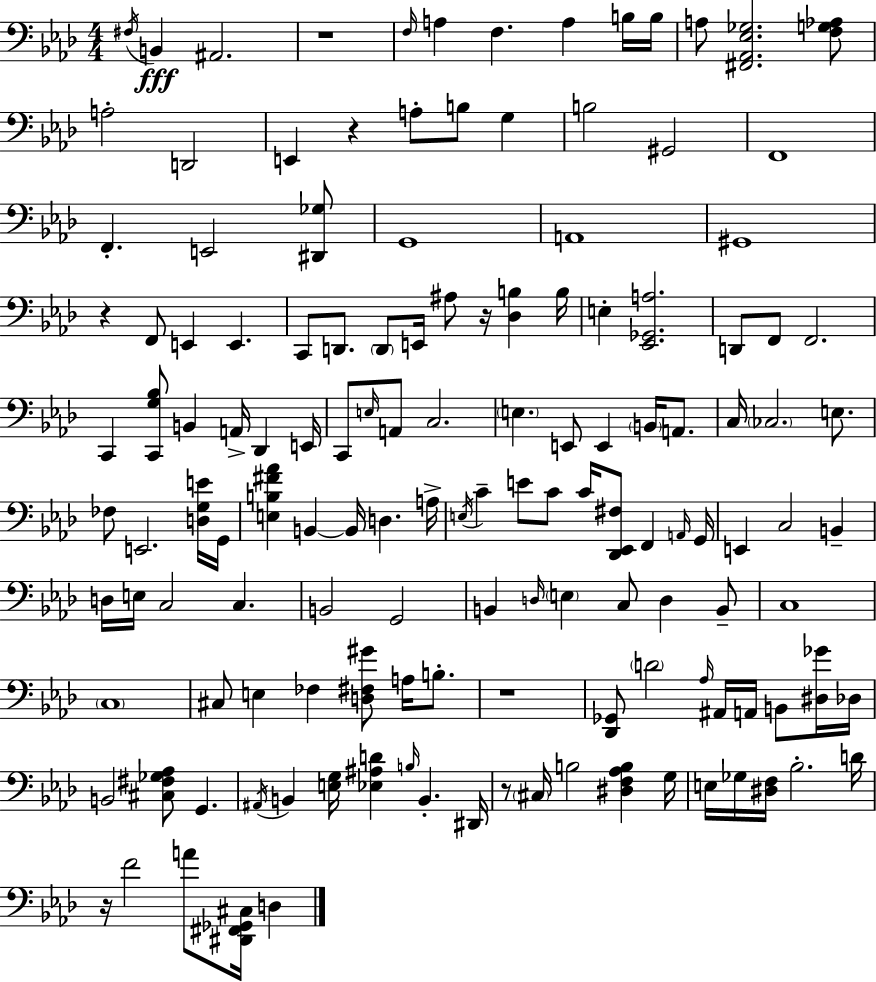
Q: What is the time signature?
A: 4/4